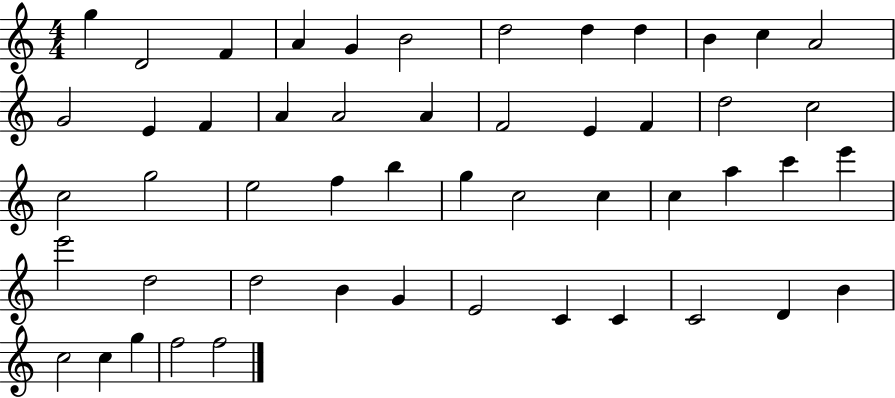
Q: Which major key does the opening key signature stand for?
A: C major